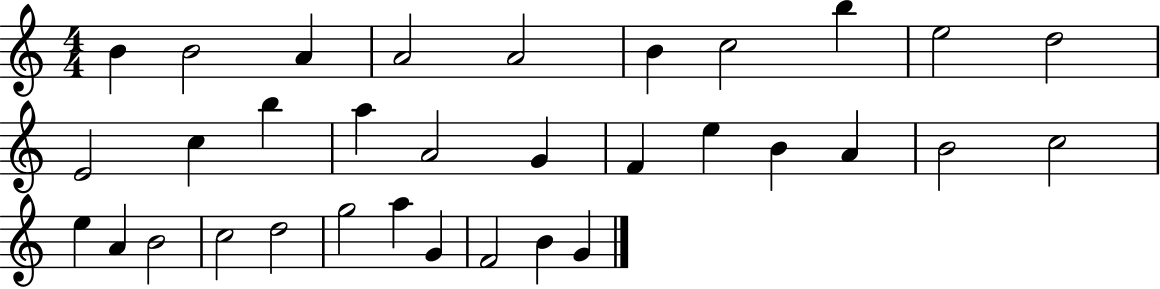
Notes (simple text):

B4/q B4/h A4/q A4/h A4/h B4/q C5/h B5/q E5/h D5/h E4/h C5/q B5/q A5/q A4/h G4/q F4/q E5/q B4/q A4/q B4/h C5/h E5/q A4/q B4/h C5/h D5/h G5/h A5/q G4/q F4/h B4/q G4/q